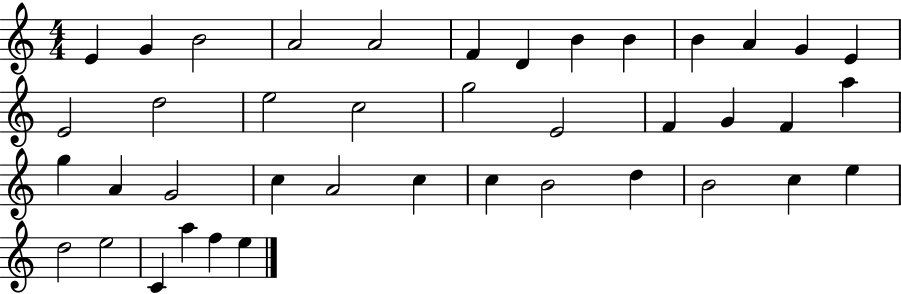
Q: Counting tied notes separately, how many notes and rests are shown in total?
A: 41